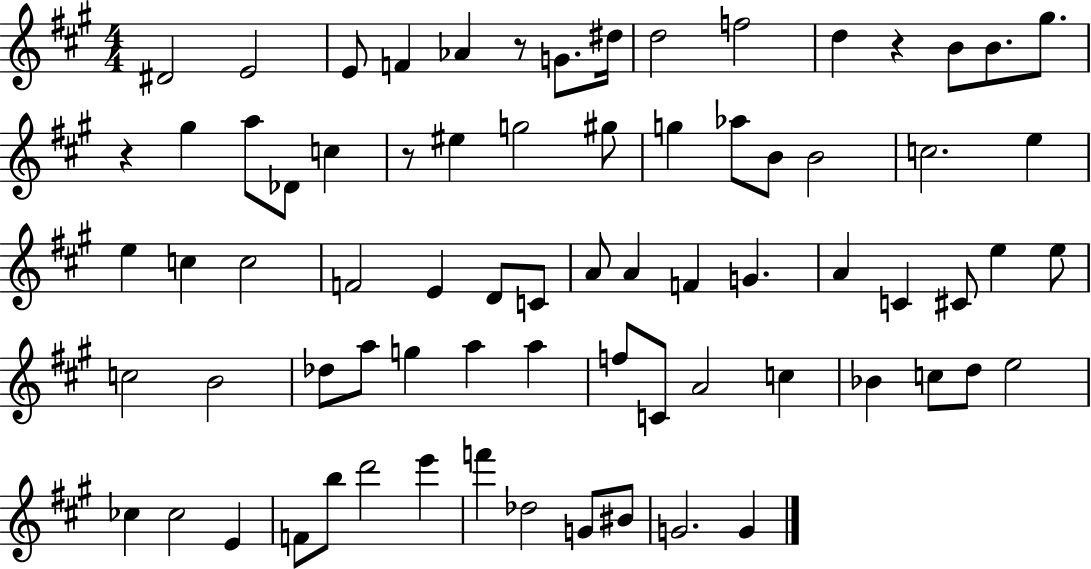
X:1
T:
M:4/4
L:1/8
K:A
^D4 E4 | E =F2 _A2 z =G3/2 ^d/2 | d4 =f4 | d2 z2 B B3/2 g3/2 |
z2 g2 a _D =c2 | z ^e2 =g4 ^g | =g2 _a B B4 | =c6 e2 |
e2 =c2 =c4 | =F4 E2 D =C | A A2 =F2 =G3 | A2 =C2 ^C e2 e |
=c4 B4 | _d a =g2 a2 a2 | =f =C A4 =c2 | _B2 =c d e4 |
_c2 _c4 E2 | =F b d'4 e'2 | =f'2 _d4 =G ^B | =G6 =G2 |]